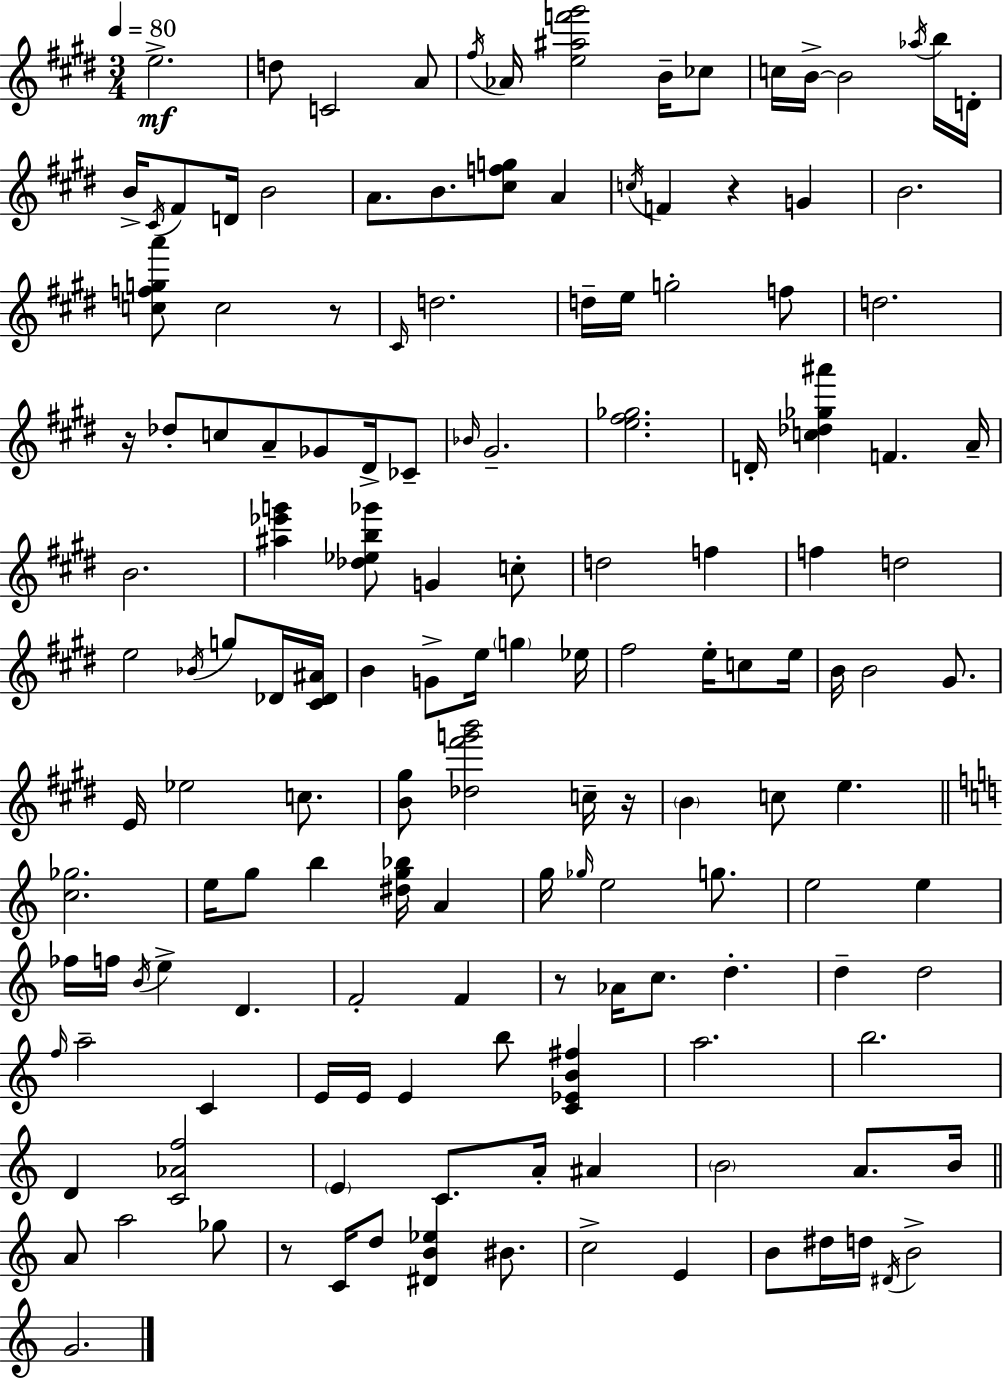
{
  \clef treble
  \numericTimeSignature
  \time 3/4
  \key e \major
  \tempo 4 = 80
  e''2.->\mf | d''8 c'2 a'8 | \acciaccatura { fis''16 } aes'16 <e'' ais'' f''' gis'''>2 b'16-- ces''8 | c''16 b'16->~ b'2 \acciaccatura { aes''16 } b''16 d'16-. | \break b'16-> \acciaccatura { cis'16 } fis'8 d'16 b'2 | a'8. b'8. <cis'' f'' g''>8 a'4 | \acciaccatura { c''16 } f'4 r4 g'4 | b'2. | \break <c'' f'' g'' a'''>8 c''2 r8 | \grace { cis'16 } d''2. | d''16-- e''16 g''2-. f''8 | d''2. | \break r16 des''8-. c''8 a'8-- ges'8 dis'16-> ces'8-- | \grace { bes'16 } gis'2.-- | <e'' fis'' ges''>2. | d'16-. <c'' des'' ges'' ais'''>4 f'4. a'16-- | \break b'2. | <ais'' ees''' g'''>4 <des'' ees'' b'' ges'''>8 g'4 c''8-. | d''2 f''4 | f''4 d''2 | \break e''2 \acciaccatura { bes'16 } g''8 des'16 <cis' des' ais'>16 | b'4 g'8-> e''16 \parenthesize g''4 ees''16 | fis''2 e''16-. c''8 e''16 | b'16 b'2 gis'8. | \break e'16 ees''2 c''8. | <b' gis''>8 <des'' fis''' g''' b'''>2 c''16-- r16 | \parenthesize b'4 c''8 e''4. | \bar "||" \break \key c \major <c'' ges''>2. | e''16 g''8 b''4 <dis'' g'' bes''>16 a'4 | g''16 \grace { ges''16 } e''2 g''8. | e''2 e''4 | \break fes''16 f''16 \acciaccatura { b'16 } e''4-> d'4. | f'2-. f'4 | r8 aes'16 c''8. d''4.-. | d''4-- d''2 | \break \grace { f''16 } a''2-- c'4 | e'16 e'16 e'4 b''8 <c' ees' b' fis''>4 | a''2. | b''2. | \break d'4 <c' aes' f''>2 | \parenthesize e'4 c'8. a'16-. ais'4 | \parenthesize b'2 a'8. b'16 | \bar "||" \break \key c \major a'8 a''2 ges''8 | r8 c'16 d''8 <dis' b' ees''>4 bis'8. | c''2-> e'4 | b'8 dis''16 d''16 \acciaccatura { dis'16 } b'2-> | \break g'2. | \bar "|."
}